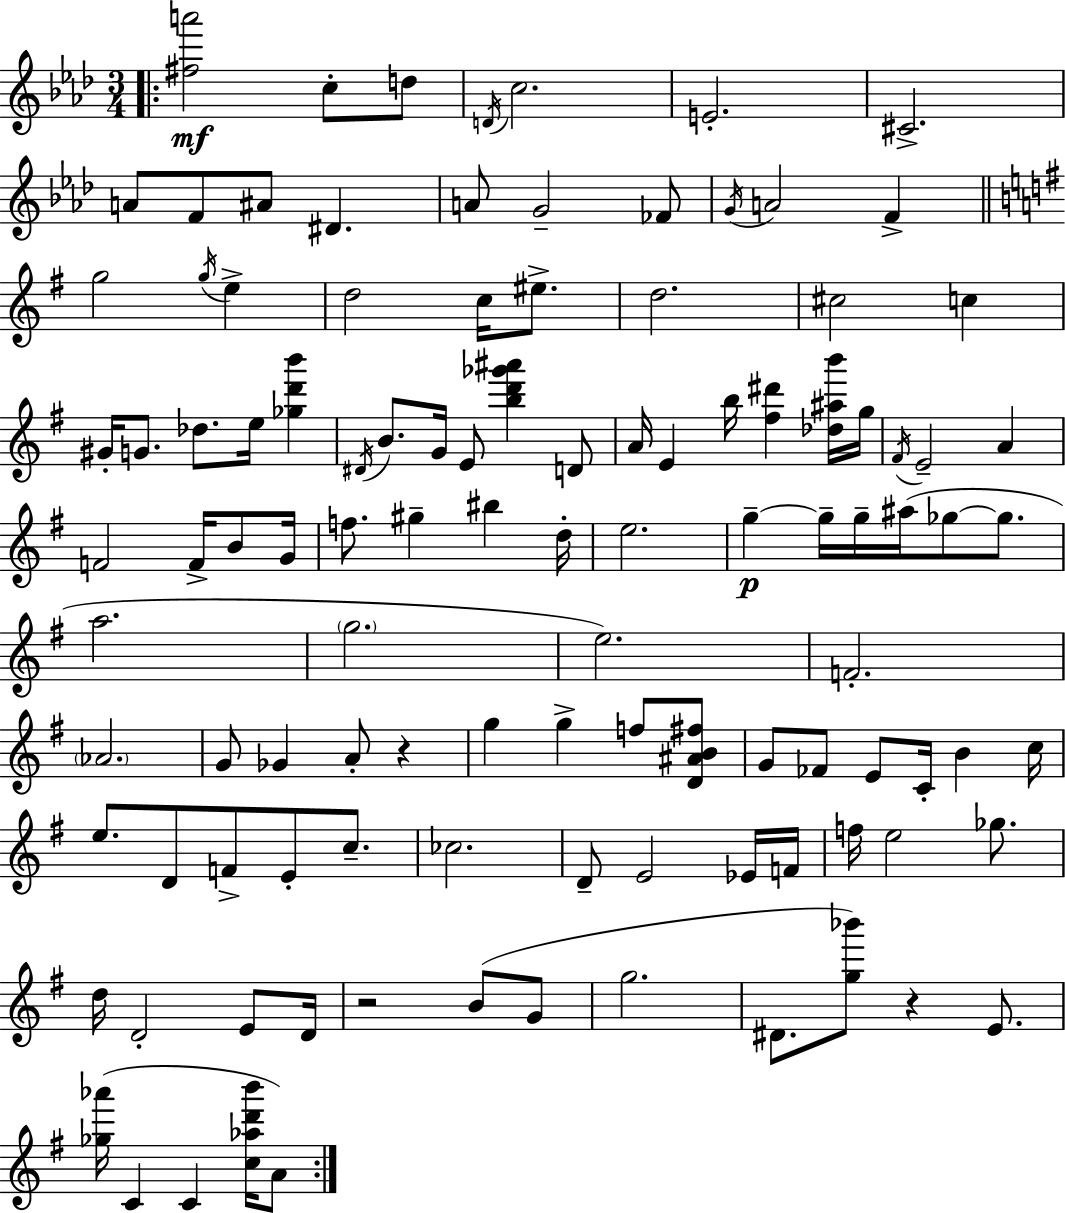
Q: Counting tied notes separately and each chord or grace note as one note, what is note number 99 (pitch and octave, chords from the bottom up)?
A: G5